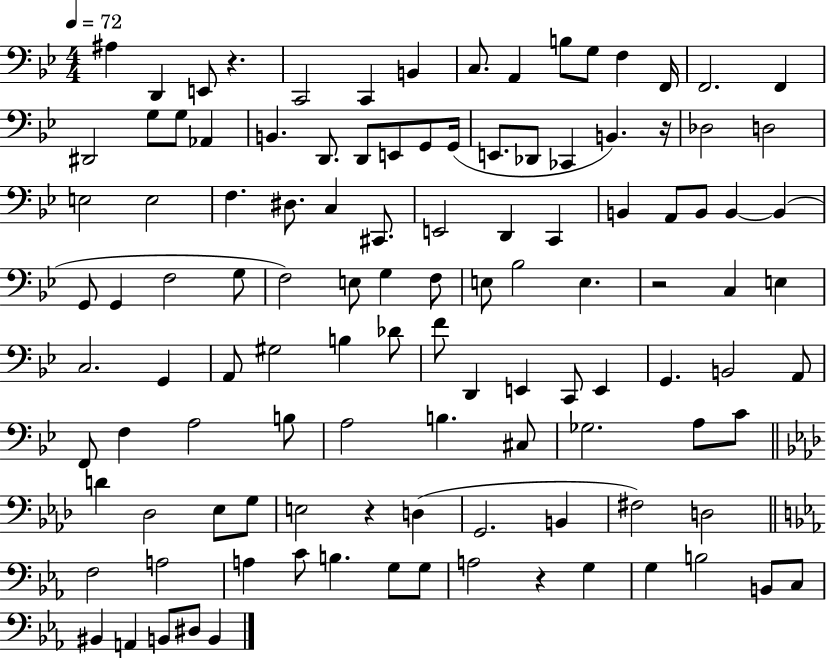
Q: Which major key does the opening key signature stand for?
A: Bb major